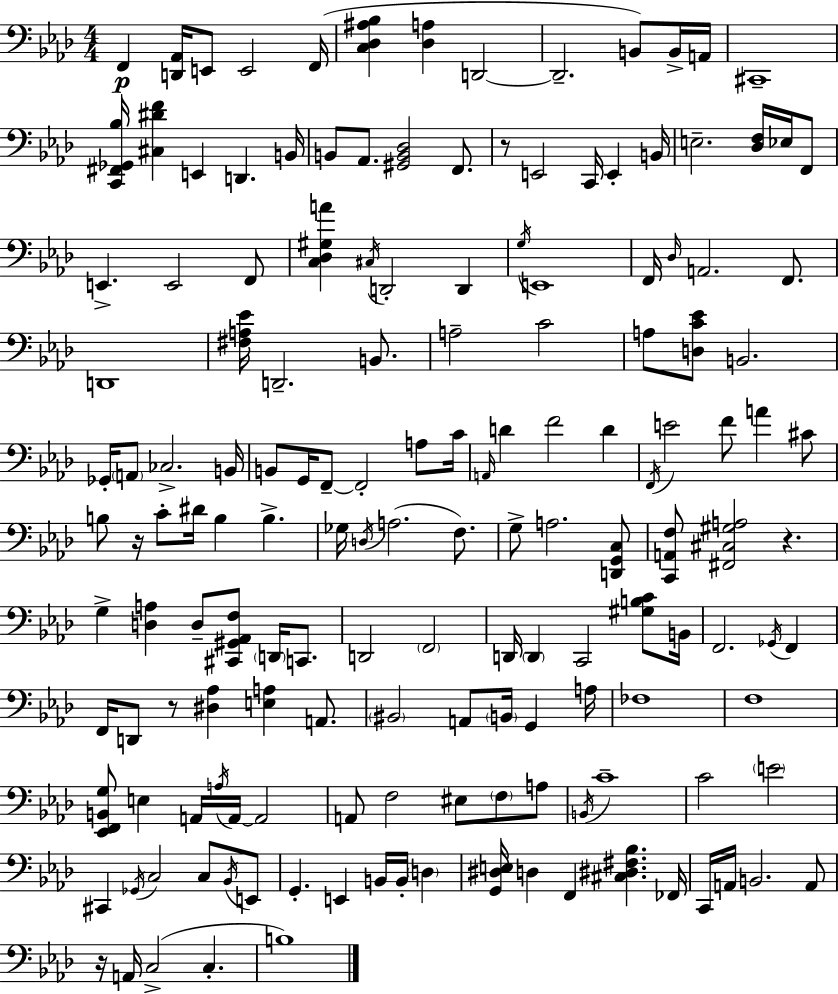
X:1
T:
M:4/4
L:1/8
K:Fm clef=bass
!p!F,,2 [=D,,A,,]/2 =E,, =E,,4 (F,,/2 | [C,D,^A,B,]2 [D,=A,]2 =D,,4- | !tenuto!=D,,6 =B,,) !accent!=B,,/2 =A,,/2 | !tenuto!^C,,8 |
[C,,^F,,_G,,B,]/2 [^C,^D=F]2 =E,,2 =D,,3 =B,,/2 | =B,, A,,3/2 [^G,,=B,,D,]4 F,,3/2 | z =E,,4 C,,/2 .=E,,2 =B,,/2 | !tenuto!=E,6 [D,F,]/2 _E,/2 F,, |
!accent!=E,,3 =E,,4 F,, | [C,D,^G,=A]2 {/^C,/2} .=D,,4 =D,,2 | {/G,/2} =E,,8 | F,,/2 {D,/2} =A,,6 F,,3/2 |
=D,,8 | [^F,=A,E]/2 !tenuto!=D,,6 =B,,3/2 | !tenuto!=A,4 C4 | =A, [=D,CE] =B,,6 |
._G,,/2 =A,, !accent!_C,6 =B,,/2 | =B,, G,,/2 !tenuto!F,,- .F,,4 =A, C/2 | {=A,,/2} =D2 F4 =D2 | {/F,,/2} =E4 F =A2 ^C |
=B, z/2 .C ^D/2 =B,2 !accent!=B,3 | _G,/2 {/=D,/2} (=A,6 F,3/2) | !accent!G, =A,6 [=D,,G,,C,] | [C,,=A,,F,] [^F,,^C,^G,=A,]4 z3 |
!accent!G,2 [=D,=A,]2 !tenuto!=D, [^C,,^G,,_A,,F,] =D,,/2 =C,,3/2 | =D,,4 F,,4 | =D,,/2 =D,,2 C,,4 [^G,=B,C] =B,,/2 | F,,6 {/_G,,/2} F,,2 |
F,,/2 =D,, z [^D,A,]2 [=E,=A,]2 =A,,3/2 | ^B,,4 =A,, =B,,/2 G,,2 =A,/2 | _F,8 | F,8 |
[E,,F,,=B,,G,] =E,2 =A,,/2 {/=A,/2} =A,,/2- =A,,4 | =A,, F,4 ^E, F, =A, | {/=B,,/2} !tenuto!C8 | C4 =E4 |
^C,,2 {/_G,,/2} =C,4 =C, {/B,,/2} =E,, | .G,,3 =E,,2 =B,,/2 .=B,,/2 =D,2 | [G,,^D,=E,]/2 =D,2 F,,2 [^C,^D,^F,B,]3 _F,,/2 | C,,/2 =A,,/2 =B,,6 =A,, |
z/2 =A,,/2 (!accent!C,4 .C,3 | =B,8) |]